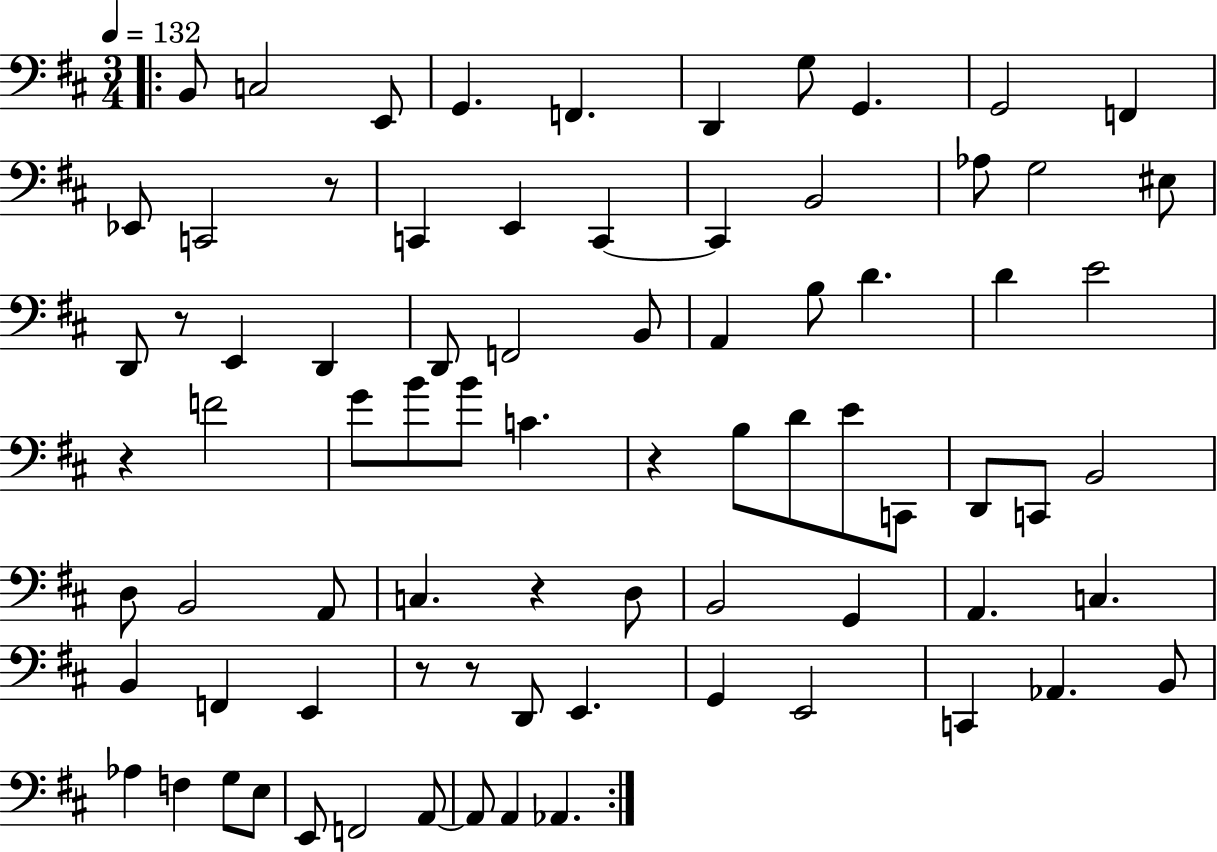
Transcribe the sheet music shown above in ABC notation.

X:1
T:
M:3/4
L:1/8
Q:1/4=132
K:D clef=bass
|: B,, =C,4 E,, | G,,3 =F,,3 | D,,2 G, G,,3 | G,,4 =F,,2 |
_E,, =C,,4 z | =C,,2 E,,2 =C,,2- | =C,,2 B,,4 | _A, G,4 ^E, |
D,, z E,,2 D,,2 | D,, =F,,4 B,, | A,,2 B, D3 | D2 E4 |
z2 =F4 | G B B =C3 | z2 B, D E =C,, | D,, =C,, B,,4 |
D, B,,4 A,, | =C,3 z2 D, | B,,4 G,,2 | A,,3 =C,3 |
B,,2 =F,,2 E,,2 | z z D,, E,,3 | G,,2 E,,4 | =C,,2 _A,,3 B,, |
_A,2 =F,2 G, E, | E,, =F,,4 A,,- | A,, A,,2 _A,,3 :|